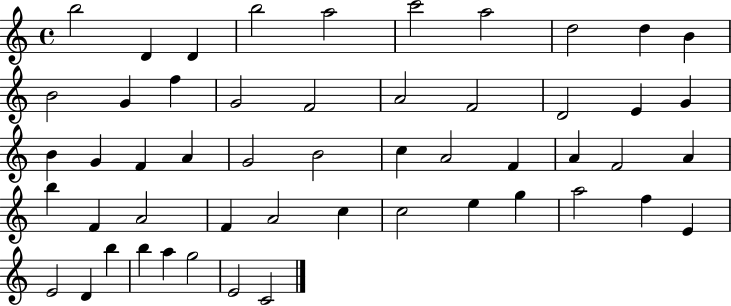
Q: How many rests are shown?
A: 0